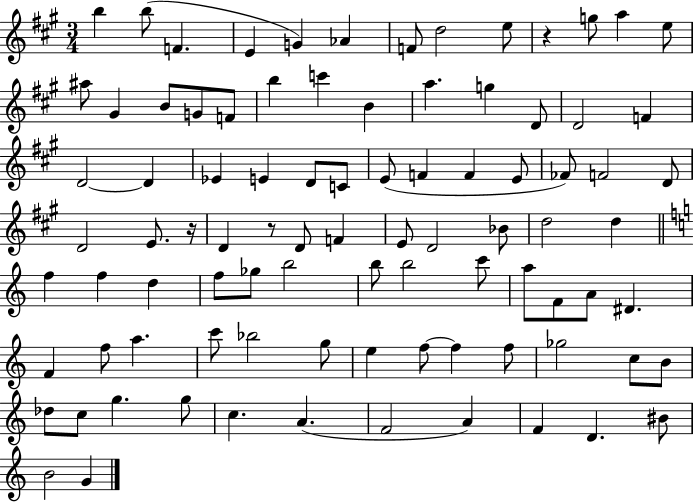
B5/q B5/e F4/q. E4/q G4/q Ab4/q F4/e D5/h E5/e R/q G5/e A5/q E5/e A#5/e G#4/q B4/e G4/e F4/e B5/q C6/q B4/q A5/q. G5/q D4/e D4/h F4/q D4/h D4/q Eb4/q E4/q D4/e C4/e E4/e F4/q F4/q E4/e Fb4/e F4/h D4/e D4/h E4/e. R/s D4/q R/e D4/e F4/q E4/e D4/h Bb4/e D5/h D5/q F5/q F5/q D5/q F5/e Gb5/e B5/h B5/e B5/h C6/e A5/e F4/e A4/e D#4/q. F4/q F5/e A5/q. C6/e Bb5/h G5/e E5/q F5/e F5/q F5/e Gb5/h C5/e B4/e Db5/e C5/e G5/q. G5/e C5/q. A4/q. F4/h A4/q F4/q D4/q. B#4/e B4/h G4/q